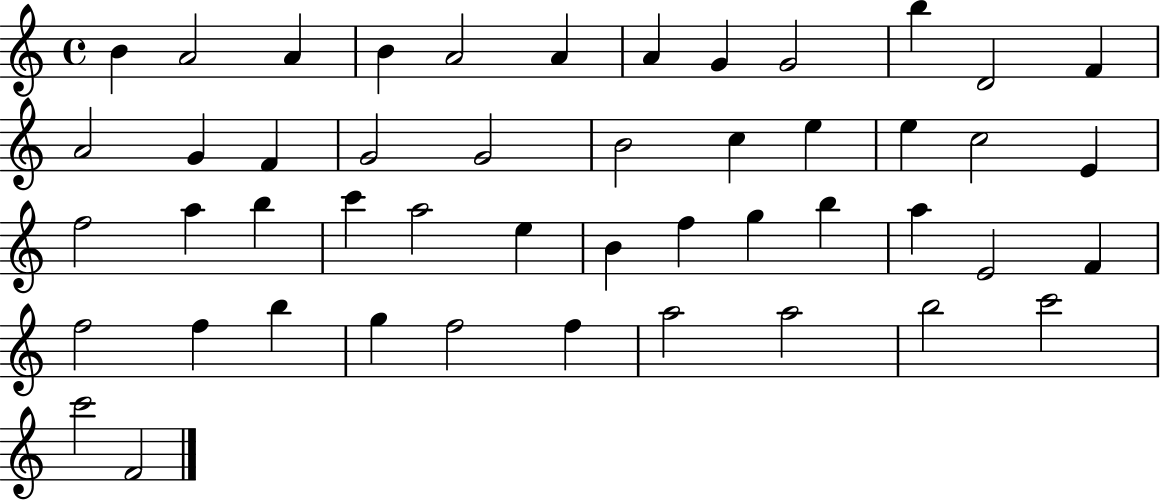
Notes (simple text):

B4/q A4/h A4/q B4/q A4/h A4/q A4/q G4/q G4/h B5/q D4/h F4/q A4/h G4/q F4/q G4/h G4/h B4/h C5/q E5/q E5/q C5/h E4/q F5/h A5/q B5/q C6/q A5/h E5/q B4/q F5/q G5/q B5/q A5/q E4/h F4/q F5/h F5/q B5/q G5/q F5/h F5/q A5/h A5/h B5/h C6/h C6/h F4/h